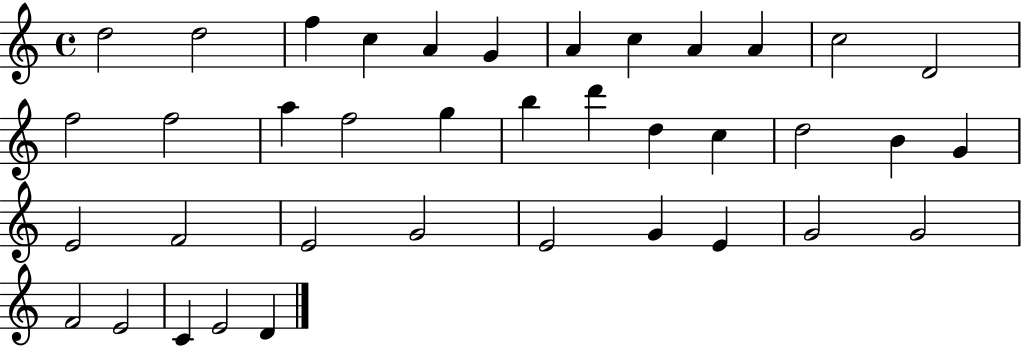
X:1
T:
M:C
L:1/8
K:C
d4 d4 | f2 c2 A2 G2 | A2 c2 A2 A2 | c4 D4 |
f4 f4 | a2 f4 g2 | b2 d'2 d2 c2 | d4 B2 G2 |
E4 F4 | E4 G4 | E4 G2 E2 | G4 G4 |
F4 E4 | C2 E4 D2 |]